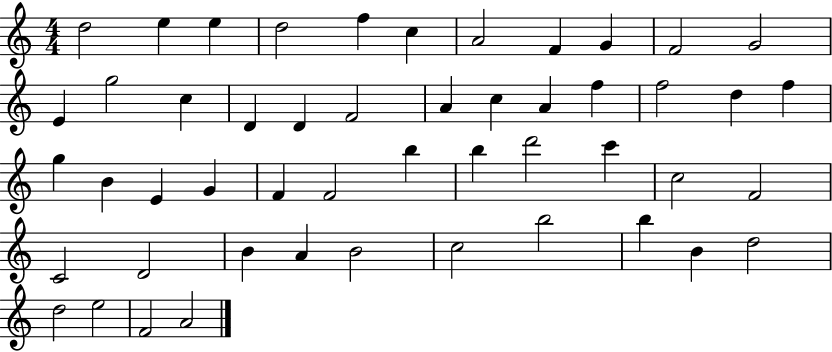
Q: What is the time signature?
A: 4/4